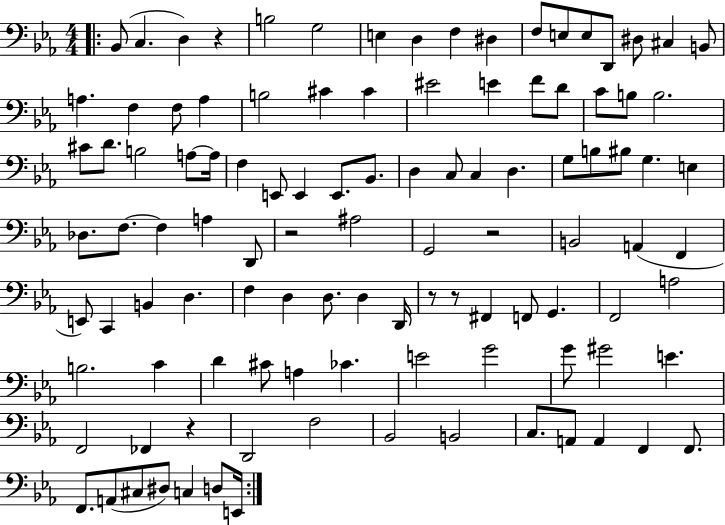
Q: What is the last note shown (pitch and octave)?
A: E2